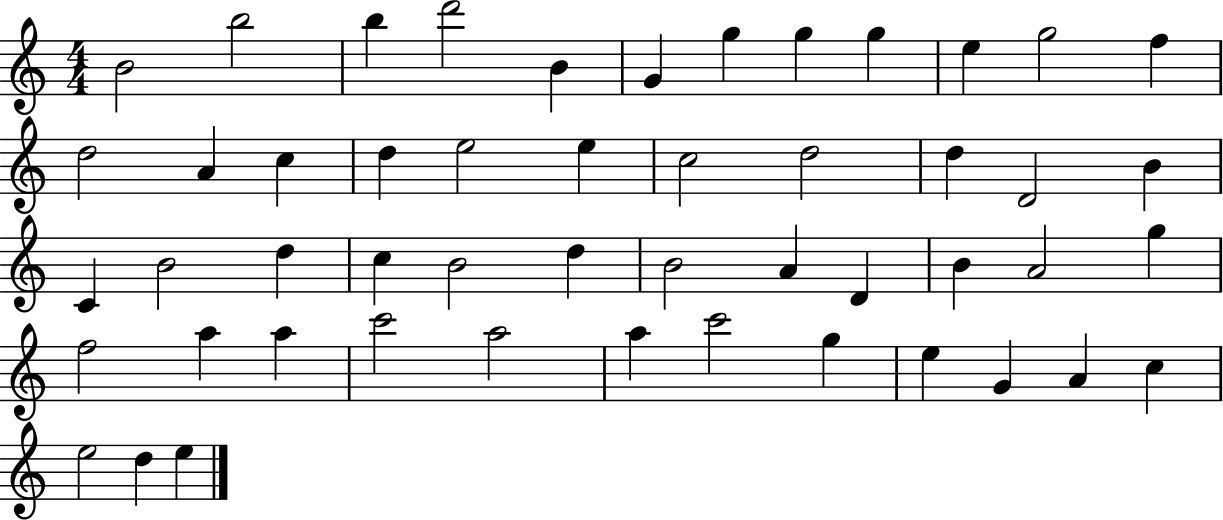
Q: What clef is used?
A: treble